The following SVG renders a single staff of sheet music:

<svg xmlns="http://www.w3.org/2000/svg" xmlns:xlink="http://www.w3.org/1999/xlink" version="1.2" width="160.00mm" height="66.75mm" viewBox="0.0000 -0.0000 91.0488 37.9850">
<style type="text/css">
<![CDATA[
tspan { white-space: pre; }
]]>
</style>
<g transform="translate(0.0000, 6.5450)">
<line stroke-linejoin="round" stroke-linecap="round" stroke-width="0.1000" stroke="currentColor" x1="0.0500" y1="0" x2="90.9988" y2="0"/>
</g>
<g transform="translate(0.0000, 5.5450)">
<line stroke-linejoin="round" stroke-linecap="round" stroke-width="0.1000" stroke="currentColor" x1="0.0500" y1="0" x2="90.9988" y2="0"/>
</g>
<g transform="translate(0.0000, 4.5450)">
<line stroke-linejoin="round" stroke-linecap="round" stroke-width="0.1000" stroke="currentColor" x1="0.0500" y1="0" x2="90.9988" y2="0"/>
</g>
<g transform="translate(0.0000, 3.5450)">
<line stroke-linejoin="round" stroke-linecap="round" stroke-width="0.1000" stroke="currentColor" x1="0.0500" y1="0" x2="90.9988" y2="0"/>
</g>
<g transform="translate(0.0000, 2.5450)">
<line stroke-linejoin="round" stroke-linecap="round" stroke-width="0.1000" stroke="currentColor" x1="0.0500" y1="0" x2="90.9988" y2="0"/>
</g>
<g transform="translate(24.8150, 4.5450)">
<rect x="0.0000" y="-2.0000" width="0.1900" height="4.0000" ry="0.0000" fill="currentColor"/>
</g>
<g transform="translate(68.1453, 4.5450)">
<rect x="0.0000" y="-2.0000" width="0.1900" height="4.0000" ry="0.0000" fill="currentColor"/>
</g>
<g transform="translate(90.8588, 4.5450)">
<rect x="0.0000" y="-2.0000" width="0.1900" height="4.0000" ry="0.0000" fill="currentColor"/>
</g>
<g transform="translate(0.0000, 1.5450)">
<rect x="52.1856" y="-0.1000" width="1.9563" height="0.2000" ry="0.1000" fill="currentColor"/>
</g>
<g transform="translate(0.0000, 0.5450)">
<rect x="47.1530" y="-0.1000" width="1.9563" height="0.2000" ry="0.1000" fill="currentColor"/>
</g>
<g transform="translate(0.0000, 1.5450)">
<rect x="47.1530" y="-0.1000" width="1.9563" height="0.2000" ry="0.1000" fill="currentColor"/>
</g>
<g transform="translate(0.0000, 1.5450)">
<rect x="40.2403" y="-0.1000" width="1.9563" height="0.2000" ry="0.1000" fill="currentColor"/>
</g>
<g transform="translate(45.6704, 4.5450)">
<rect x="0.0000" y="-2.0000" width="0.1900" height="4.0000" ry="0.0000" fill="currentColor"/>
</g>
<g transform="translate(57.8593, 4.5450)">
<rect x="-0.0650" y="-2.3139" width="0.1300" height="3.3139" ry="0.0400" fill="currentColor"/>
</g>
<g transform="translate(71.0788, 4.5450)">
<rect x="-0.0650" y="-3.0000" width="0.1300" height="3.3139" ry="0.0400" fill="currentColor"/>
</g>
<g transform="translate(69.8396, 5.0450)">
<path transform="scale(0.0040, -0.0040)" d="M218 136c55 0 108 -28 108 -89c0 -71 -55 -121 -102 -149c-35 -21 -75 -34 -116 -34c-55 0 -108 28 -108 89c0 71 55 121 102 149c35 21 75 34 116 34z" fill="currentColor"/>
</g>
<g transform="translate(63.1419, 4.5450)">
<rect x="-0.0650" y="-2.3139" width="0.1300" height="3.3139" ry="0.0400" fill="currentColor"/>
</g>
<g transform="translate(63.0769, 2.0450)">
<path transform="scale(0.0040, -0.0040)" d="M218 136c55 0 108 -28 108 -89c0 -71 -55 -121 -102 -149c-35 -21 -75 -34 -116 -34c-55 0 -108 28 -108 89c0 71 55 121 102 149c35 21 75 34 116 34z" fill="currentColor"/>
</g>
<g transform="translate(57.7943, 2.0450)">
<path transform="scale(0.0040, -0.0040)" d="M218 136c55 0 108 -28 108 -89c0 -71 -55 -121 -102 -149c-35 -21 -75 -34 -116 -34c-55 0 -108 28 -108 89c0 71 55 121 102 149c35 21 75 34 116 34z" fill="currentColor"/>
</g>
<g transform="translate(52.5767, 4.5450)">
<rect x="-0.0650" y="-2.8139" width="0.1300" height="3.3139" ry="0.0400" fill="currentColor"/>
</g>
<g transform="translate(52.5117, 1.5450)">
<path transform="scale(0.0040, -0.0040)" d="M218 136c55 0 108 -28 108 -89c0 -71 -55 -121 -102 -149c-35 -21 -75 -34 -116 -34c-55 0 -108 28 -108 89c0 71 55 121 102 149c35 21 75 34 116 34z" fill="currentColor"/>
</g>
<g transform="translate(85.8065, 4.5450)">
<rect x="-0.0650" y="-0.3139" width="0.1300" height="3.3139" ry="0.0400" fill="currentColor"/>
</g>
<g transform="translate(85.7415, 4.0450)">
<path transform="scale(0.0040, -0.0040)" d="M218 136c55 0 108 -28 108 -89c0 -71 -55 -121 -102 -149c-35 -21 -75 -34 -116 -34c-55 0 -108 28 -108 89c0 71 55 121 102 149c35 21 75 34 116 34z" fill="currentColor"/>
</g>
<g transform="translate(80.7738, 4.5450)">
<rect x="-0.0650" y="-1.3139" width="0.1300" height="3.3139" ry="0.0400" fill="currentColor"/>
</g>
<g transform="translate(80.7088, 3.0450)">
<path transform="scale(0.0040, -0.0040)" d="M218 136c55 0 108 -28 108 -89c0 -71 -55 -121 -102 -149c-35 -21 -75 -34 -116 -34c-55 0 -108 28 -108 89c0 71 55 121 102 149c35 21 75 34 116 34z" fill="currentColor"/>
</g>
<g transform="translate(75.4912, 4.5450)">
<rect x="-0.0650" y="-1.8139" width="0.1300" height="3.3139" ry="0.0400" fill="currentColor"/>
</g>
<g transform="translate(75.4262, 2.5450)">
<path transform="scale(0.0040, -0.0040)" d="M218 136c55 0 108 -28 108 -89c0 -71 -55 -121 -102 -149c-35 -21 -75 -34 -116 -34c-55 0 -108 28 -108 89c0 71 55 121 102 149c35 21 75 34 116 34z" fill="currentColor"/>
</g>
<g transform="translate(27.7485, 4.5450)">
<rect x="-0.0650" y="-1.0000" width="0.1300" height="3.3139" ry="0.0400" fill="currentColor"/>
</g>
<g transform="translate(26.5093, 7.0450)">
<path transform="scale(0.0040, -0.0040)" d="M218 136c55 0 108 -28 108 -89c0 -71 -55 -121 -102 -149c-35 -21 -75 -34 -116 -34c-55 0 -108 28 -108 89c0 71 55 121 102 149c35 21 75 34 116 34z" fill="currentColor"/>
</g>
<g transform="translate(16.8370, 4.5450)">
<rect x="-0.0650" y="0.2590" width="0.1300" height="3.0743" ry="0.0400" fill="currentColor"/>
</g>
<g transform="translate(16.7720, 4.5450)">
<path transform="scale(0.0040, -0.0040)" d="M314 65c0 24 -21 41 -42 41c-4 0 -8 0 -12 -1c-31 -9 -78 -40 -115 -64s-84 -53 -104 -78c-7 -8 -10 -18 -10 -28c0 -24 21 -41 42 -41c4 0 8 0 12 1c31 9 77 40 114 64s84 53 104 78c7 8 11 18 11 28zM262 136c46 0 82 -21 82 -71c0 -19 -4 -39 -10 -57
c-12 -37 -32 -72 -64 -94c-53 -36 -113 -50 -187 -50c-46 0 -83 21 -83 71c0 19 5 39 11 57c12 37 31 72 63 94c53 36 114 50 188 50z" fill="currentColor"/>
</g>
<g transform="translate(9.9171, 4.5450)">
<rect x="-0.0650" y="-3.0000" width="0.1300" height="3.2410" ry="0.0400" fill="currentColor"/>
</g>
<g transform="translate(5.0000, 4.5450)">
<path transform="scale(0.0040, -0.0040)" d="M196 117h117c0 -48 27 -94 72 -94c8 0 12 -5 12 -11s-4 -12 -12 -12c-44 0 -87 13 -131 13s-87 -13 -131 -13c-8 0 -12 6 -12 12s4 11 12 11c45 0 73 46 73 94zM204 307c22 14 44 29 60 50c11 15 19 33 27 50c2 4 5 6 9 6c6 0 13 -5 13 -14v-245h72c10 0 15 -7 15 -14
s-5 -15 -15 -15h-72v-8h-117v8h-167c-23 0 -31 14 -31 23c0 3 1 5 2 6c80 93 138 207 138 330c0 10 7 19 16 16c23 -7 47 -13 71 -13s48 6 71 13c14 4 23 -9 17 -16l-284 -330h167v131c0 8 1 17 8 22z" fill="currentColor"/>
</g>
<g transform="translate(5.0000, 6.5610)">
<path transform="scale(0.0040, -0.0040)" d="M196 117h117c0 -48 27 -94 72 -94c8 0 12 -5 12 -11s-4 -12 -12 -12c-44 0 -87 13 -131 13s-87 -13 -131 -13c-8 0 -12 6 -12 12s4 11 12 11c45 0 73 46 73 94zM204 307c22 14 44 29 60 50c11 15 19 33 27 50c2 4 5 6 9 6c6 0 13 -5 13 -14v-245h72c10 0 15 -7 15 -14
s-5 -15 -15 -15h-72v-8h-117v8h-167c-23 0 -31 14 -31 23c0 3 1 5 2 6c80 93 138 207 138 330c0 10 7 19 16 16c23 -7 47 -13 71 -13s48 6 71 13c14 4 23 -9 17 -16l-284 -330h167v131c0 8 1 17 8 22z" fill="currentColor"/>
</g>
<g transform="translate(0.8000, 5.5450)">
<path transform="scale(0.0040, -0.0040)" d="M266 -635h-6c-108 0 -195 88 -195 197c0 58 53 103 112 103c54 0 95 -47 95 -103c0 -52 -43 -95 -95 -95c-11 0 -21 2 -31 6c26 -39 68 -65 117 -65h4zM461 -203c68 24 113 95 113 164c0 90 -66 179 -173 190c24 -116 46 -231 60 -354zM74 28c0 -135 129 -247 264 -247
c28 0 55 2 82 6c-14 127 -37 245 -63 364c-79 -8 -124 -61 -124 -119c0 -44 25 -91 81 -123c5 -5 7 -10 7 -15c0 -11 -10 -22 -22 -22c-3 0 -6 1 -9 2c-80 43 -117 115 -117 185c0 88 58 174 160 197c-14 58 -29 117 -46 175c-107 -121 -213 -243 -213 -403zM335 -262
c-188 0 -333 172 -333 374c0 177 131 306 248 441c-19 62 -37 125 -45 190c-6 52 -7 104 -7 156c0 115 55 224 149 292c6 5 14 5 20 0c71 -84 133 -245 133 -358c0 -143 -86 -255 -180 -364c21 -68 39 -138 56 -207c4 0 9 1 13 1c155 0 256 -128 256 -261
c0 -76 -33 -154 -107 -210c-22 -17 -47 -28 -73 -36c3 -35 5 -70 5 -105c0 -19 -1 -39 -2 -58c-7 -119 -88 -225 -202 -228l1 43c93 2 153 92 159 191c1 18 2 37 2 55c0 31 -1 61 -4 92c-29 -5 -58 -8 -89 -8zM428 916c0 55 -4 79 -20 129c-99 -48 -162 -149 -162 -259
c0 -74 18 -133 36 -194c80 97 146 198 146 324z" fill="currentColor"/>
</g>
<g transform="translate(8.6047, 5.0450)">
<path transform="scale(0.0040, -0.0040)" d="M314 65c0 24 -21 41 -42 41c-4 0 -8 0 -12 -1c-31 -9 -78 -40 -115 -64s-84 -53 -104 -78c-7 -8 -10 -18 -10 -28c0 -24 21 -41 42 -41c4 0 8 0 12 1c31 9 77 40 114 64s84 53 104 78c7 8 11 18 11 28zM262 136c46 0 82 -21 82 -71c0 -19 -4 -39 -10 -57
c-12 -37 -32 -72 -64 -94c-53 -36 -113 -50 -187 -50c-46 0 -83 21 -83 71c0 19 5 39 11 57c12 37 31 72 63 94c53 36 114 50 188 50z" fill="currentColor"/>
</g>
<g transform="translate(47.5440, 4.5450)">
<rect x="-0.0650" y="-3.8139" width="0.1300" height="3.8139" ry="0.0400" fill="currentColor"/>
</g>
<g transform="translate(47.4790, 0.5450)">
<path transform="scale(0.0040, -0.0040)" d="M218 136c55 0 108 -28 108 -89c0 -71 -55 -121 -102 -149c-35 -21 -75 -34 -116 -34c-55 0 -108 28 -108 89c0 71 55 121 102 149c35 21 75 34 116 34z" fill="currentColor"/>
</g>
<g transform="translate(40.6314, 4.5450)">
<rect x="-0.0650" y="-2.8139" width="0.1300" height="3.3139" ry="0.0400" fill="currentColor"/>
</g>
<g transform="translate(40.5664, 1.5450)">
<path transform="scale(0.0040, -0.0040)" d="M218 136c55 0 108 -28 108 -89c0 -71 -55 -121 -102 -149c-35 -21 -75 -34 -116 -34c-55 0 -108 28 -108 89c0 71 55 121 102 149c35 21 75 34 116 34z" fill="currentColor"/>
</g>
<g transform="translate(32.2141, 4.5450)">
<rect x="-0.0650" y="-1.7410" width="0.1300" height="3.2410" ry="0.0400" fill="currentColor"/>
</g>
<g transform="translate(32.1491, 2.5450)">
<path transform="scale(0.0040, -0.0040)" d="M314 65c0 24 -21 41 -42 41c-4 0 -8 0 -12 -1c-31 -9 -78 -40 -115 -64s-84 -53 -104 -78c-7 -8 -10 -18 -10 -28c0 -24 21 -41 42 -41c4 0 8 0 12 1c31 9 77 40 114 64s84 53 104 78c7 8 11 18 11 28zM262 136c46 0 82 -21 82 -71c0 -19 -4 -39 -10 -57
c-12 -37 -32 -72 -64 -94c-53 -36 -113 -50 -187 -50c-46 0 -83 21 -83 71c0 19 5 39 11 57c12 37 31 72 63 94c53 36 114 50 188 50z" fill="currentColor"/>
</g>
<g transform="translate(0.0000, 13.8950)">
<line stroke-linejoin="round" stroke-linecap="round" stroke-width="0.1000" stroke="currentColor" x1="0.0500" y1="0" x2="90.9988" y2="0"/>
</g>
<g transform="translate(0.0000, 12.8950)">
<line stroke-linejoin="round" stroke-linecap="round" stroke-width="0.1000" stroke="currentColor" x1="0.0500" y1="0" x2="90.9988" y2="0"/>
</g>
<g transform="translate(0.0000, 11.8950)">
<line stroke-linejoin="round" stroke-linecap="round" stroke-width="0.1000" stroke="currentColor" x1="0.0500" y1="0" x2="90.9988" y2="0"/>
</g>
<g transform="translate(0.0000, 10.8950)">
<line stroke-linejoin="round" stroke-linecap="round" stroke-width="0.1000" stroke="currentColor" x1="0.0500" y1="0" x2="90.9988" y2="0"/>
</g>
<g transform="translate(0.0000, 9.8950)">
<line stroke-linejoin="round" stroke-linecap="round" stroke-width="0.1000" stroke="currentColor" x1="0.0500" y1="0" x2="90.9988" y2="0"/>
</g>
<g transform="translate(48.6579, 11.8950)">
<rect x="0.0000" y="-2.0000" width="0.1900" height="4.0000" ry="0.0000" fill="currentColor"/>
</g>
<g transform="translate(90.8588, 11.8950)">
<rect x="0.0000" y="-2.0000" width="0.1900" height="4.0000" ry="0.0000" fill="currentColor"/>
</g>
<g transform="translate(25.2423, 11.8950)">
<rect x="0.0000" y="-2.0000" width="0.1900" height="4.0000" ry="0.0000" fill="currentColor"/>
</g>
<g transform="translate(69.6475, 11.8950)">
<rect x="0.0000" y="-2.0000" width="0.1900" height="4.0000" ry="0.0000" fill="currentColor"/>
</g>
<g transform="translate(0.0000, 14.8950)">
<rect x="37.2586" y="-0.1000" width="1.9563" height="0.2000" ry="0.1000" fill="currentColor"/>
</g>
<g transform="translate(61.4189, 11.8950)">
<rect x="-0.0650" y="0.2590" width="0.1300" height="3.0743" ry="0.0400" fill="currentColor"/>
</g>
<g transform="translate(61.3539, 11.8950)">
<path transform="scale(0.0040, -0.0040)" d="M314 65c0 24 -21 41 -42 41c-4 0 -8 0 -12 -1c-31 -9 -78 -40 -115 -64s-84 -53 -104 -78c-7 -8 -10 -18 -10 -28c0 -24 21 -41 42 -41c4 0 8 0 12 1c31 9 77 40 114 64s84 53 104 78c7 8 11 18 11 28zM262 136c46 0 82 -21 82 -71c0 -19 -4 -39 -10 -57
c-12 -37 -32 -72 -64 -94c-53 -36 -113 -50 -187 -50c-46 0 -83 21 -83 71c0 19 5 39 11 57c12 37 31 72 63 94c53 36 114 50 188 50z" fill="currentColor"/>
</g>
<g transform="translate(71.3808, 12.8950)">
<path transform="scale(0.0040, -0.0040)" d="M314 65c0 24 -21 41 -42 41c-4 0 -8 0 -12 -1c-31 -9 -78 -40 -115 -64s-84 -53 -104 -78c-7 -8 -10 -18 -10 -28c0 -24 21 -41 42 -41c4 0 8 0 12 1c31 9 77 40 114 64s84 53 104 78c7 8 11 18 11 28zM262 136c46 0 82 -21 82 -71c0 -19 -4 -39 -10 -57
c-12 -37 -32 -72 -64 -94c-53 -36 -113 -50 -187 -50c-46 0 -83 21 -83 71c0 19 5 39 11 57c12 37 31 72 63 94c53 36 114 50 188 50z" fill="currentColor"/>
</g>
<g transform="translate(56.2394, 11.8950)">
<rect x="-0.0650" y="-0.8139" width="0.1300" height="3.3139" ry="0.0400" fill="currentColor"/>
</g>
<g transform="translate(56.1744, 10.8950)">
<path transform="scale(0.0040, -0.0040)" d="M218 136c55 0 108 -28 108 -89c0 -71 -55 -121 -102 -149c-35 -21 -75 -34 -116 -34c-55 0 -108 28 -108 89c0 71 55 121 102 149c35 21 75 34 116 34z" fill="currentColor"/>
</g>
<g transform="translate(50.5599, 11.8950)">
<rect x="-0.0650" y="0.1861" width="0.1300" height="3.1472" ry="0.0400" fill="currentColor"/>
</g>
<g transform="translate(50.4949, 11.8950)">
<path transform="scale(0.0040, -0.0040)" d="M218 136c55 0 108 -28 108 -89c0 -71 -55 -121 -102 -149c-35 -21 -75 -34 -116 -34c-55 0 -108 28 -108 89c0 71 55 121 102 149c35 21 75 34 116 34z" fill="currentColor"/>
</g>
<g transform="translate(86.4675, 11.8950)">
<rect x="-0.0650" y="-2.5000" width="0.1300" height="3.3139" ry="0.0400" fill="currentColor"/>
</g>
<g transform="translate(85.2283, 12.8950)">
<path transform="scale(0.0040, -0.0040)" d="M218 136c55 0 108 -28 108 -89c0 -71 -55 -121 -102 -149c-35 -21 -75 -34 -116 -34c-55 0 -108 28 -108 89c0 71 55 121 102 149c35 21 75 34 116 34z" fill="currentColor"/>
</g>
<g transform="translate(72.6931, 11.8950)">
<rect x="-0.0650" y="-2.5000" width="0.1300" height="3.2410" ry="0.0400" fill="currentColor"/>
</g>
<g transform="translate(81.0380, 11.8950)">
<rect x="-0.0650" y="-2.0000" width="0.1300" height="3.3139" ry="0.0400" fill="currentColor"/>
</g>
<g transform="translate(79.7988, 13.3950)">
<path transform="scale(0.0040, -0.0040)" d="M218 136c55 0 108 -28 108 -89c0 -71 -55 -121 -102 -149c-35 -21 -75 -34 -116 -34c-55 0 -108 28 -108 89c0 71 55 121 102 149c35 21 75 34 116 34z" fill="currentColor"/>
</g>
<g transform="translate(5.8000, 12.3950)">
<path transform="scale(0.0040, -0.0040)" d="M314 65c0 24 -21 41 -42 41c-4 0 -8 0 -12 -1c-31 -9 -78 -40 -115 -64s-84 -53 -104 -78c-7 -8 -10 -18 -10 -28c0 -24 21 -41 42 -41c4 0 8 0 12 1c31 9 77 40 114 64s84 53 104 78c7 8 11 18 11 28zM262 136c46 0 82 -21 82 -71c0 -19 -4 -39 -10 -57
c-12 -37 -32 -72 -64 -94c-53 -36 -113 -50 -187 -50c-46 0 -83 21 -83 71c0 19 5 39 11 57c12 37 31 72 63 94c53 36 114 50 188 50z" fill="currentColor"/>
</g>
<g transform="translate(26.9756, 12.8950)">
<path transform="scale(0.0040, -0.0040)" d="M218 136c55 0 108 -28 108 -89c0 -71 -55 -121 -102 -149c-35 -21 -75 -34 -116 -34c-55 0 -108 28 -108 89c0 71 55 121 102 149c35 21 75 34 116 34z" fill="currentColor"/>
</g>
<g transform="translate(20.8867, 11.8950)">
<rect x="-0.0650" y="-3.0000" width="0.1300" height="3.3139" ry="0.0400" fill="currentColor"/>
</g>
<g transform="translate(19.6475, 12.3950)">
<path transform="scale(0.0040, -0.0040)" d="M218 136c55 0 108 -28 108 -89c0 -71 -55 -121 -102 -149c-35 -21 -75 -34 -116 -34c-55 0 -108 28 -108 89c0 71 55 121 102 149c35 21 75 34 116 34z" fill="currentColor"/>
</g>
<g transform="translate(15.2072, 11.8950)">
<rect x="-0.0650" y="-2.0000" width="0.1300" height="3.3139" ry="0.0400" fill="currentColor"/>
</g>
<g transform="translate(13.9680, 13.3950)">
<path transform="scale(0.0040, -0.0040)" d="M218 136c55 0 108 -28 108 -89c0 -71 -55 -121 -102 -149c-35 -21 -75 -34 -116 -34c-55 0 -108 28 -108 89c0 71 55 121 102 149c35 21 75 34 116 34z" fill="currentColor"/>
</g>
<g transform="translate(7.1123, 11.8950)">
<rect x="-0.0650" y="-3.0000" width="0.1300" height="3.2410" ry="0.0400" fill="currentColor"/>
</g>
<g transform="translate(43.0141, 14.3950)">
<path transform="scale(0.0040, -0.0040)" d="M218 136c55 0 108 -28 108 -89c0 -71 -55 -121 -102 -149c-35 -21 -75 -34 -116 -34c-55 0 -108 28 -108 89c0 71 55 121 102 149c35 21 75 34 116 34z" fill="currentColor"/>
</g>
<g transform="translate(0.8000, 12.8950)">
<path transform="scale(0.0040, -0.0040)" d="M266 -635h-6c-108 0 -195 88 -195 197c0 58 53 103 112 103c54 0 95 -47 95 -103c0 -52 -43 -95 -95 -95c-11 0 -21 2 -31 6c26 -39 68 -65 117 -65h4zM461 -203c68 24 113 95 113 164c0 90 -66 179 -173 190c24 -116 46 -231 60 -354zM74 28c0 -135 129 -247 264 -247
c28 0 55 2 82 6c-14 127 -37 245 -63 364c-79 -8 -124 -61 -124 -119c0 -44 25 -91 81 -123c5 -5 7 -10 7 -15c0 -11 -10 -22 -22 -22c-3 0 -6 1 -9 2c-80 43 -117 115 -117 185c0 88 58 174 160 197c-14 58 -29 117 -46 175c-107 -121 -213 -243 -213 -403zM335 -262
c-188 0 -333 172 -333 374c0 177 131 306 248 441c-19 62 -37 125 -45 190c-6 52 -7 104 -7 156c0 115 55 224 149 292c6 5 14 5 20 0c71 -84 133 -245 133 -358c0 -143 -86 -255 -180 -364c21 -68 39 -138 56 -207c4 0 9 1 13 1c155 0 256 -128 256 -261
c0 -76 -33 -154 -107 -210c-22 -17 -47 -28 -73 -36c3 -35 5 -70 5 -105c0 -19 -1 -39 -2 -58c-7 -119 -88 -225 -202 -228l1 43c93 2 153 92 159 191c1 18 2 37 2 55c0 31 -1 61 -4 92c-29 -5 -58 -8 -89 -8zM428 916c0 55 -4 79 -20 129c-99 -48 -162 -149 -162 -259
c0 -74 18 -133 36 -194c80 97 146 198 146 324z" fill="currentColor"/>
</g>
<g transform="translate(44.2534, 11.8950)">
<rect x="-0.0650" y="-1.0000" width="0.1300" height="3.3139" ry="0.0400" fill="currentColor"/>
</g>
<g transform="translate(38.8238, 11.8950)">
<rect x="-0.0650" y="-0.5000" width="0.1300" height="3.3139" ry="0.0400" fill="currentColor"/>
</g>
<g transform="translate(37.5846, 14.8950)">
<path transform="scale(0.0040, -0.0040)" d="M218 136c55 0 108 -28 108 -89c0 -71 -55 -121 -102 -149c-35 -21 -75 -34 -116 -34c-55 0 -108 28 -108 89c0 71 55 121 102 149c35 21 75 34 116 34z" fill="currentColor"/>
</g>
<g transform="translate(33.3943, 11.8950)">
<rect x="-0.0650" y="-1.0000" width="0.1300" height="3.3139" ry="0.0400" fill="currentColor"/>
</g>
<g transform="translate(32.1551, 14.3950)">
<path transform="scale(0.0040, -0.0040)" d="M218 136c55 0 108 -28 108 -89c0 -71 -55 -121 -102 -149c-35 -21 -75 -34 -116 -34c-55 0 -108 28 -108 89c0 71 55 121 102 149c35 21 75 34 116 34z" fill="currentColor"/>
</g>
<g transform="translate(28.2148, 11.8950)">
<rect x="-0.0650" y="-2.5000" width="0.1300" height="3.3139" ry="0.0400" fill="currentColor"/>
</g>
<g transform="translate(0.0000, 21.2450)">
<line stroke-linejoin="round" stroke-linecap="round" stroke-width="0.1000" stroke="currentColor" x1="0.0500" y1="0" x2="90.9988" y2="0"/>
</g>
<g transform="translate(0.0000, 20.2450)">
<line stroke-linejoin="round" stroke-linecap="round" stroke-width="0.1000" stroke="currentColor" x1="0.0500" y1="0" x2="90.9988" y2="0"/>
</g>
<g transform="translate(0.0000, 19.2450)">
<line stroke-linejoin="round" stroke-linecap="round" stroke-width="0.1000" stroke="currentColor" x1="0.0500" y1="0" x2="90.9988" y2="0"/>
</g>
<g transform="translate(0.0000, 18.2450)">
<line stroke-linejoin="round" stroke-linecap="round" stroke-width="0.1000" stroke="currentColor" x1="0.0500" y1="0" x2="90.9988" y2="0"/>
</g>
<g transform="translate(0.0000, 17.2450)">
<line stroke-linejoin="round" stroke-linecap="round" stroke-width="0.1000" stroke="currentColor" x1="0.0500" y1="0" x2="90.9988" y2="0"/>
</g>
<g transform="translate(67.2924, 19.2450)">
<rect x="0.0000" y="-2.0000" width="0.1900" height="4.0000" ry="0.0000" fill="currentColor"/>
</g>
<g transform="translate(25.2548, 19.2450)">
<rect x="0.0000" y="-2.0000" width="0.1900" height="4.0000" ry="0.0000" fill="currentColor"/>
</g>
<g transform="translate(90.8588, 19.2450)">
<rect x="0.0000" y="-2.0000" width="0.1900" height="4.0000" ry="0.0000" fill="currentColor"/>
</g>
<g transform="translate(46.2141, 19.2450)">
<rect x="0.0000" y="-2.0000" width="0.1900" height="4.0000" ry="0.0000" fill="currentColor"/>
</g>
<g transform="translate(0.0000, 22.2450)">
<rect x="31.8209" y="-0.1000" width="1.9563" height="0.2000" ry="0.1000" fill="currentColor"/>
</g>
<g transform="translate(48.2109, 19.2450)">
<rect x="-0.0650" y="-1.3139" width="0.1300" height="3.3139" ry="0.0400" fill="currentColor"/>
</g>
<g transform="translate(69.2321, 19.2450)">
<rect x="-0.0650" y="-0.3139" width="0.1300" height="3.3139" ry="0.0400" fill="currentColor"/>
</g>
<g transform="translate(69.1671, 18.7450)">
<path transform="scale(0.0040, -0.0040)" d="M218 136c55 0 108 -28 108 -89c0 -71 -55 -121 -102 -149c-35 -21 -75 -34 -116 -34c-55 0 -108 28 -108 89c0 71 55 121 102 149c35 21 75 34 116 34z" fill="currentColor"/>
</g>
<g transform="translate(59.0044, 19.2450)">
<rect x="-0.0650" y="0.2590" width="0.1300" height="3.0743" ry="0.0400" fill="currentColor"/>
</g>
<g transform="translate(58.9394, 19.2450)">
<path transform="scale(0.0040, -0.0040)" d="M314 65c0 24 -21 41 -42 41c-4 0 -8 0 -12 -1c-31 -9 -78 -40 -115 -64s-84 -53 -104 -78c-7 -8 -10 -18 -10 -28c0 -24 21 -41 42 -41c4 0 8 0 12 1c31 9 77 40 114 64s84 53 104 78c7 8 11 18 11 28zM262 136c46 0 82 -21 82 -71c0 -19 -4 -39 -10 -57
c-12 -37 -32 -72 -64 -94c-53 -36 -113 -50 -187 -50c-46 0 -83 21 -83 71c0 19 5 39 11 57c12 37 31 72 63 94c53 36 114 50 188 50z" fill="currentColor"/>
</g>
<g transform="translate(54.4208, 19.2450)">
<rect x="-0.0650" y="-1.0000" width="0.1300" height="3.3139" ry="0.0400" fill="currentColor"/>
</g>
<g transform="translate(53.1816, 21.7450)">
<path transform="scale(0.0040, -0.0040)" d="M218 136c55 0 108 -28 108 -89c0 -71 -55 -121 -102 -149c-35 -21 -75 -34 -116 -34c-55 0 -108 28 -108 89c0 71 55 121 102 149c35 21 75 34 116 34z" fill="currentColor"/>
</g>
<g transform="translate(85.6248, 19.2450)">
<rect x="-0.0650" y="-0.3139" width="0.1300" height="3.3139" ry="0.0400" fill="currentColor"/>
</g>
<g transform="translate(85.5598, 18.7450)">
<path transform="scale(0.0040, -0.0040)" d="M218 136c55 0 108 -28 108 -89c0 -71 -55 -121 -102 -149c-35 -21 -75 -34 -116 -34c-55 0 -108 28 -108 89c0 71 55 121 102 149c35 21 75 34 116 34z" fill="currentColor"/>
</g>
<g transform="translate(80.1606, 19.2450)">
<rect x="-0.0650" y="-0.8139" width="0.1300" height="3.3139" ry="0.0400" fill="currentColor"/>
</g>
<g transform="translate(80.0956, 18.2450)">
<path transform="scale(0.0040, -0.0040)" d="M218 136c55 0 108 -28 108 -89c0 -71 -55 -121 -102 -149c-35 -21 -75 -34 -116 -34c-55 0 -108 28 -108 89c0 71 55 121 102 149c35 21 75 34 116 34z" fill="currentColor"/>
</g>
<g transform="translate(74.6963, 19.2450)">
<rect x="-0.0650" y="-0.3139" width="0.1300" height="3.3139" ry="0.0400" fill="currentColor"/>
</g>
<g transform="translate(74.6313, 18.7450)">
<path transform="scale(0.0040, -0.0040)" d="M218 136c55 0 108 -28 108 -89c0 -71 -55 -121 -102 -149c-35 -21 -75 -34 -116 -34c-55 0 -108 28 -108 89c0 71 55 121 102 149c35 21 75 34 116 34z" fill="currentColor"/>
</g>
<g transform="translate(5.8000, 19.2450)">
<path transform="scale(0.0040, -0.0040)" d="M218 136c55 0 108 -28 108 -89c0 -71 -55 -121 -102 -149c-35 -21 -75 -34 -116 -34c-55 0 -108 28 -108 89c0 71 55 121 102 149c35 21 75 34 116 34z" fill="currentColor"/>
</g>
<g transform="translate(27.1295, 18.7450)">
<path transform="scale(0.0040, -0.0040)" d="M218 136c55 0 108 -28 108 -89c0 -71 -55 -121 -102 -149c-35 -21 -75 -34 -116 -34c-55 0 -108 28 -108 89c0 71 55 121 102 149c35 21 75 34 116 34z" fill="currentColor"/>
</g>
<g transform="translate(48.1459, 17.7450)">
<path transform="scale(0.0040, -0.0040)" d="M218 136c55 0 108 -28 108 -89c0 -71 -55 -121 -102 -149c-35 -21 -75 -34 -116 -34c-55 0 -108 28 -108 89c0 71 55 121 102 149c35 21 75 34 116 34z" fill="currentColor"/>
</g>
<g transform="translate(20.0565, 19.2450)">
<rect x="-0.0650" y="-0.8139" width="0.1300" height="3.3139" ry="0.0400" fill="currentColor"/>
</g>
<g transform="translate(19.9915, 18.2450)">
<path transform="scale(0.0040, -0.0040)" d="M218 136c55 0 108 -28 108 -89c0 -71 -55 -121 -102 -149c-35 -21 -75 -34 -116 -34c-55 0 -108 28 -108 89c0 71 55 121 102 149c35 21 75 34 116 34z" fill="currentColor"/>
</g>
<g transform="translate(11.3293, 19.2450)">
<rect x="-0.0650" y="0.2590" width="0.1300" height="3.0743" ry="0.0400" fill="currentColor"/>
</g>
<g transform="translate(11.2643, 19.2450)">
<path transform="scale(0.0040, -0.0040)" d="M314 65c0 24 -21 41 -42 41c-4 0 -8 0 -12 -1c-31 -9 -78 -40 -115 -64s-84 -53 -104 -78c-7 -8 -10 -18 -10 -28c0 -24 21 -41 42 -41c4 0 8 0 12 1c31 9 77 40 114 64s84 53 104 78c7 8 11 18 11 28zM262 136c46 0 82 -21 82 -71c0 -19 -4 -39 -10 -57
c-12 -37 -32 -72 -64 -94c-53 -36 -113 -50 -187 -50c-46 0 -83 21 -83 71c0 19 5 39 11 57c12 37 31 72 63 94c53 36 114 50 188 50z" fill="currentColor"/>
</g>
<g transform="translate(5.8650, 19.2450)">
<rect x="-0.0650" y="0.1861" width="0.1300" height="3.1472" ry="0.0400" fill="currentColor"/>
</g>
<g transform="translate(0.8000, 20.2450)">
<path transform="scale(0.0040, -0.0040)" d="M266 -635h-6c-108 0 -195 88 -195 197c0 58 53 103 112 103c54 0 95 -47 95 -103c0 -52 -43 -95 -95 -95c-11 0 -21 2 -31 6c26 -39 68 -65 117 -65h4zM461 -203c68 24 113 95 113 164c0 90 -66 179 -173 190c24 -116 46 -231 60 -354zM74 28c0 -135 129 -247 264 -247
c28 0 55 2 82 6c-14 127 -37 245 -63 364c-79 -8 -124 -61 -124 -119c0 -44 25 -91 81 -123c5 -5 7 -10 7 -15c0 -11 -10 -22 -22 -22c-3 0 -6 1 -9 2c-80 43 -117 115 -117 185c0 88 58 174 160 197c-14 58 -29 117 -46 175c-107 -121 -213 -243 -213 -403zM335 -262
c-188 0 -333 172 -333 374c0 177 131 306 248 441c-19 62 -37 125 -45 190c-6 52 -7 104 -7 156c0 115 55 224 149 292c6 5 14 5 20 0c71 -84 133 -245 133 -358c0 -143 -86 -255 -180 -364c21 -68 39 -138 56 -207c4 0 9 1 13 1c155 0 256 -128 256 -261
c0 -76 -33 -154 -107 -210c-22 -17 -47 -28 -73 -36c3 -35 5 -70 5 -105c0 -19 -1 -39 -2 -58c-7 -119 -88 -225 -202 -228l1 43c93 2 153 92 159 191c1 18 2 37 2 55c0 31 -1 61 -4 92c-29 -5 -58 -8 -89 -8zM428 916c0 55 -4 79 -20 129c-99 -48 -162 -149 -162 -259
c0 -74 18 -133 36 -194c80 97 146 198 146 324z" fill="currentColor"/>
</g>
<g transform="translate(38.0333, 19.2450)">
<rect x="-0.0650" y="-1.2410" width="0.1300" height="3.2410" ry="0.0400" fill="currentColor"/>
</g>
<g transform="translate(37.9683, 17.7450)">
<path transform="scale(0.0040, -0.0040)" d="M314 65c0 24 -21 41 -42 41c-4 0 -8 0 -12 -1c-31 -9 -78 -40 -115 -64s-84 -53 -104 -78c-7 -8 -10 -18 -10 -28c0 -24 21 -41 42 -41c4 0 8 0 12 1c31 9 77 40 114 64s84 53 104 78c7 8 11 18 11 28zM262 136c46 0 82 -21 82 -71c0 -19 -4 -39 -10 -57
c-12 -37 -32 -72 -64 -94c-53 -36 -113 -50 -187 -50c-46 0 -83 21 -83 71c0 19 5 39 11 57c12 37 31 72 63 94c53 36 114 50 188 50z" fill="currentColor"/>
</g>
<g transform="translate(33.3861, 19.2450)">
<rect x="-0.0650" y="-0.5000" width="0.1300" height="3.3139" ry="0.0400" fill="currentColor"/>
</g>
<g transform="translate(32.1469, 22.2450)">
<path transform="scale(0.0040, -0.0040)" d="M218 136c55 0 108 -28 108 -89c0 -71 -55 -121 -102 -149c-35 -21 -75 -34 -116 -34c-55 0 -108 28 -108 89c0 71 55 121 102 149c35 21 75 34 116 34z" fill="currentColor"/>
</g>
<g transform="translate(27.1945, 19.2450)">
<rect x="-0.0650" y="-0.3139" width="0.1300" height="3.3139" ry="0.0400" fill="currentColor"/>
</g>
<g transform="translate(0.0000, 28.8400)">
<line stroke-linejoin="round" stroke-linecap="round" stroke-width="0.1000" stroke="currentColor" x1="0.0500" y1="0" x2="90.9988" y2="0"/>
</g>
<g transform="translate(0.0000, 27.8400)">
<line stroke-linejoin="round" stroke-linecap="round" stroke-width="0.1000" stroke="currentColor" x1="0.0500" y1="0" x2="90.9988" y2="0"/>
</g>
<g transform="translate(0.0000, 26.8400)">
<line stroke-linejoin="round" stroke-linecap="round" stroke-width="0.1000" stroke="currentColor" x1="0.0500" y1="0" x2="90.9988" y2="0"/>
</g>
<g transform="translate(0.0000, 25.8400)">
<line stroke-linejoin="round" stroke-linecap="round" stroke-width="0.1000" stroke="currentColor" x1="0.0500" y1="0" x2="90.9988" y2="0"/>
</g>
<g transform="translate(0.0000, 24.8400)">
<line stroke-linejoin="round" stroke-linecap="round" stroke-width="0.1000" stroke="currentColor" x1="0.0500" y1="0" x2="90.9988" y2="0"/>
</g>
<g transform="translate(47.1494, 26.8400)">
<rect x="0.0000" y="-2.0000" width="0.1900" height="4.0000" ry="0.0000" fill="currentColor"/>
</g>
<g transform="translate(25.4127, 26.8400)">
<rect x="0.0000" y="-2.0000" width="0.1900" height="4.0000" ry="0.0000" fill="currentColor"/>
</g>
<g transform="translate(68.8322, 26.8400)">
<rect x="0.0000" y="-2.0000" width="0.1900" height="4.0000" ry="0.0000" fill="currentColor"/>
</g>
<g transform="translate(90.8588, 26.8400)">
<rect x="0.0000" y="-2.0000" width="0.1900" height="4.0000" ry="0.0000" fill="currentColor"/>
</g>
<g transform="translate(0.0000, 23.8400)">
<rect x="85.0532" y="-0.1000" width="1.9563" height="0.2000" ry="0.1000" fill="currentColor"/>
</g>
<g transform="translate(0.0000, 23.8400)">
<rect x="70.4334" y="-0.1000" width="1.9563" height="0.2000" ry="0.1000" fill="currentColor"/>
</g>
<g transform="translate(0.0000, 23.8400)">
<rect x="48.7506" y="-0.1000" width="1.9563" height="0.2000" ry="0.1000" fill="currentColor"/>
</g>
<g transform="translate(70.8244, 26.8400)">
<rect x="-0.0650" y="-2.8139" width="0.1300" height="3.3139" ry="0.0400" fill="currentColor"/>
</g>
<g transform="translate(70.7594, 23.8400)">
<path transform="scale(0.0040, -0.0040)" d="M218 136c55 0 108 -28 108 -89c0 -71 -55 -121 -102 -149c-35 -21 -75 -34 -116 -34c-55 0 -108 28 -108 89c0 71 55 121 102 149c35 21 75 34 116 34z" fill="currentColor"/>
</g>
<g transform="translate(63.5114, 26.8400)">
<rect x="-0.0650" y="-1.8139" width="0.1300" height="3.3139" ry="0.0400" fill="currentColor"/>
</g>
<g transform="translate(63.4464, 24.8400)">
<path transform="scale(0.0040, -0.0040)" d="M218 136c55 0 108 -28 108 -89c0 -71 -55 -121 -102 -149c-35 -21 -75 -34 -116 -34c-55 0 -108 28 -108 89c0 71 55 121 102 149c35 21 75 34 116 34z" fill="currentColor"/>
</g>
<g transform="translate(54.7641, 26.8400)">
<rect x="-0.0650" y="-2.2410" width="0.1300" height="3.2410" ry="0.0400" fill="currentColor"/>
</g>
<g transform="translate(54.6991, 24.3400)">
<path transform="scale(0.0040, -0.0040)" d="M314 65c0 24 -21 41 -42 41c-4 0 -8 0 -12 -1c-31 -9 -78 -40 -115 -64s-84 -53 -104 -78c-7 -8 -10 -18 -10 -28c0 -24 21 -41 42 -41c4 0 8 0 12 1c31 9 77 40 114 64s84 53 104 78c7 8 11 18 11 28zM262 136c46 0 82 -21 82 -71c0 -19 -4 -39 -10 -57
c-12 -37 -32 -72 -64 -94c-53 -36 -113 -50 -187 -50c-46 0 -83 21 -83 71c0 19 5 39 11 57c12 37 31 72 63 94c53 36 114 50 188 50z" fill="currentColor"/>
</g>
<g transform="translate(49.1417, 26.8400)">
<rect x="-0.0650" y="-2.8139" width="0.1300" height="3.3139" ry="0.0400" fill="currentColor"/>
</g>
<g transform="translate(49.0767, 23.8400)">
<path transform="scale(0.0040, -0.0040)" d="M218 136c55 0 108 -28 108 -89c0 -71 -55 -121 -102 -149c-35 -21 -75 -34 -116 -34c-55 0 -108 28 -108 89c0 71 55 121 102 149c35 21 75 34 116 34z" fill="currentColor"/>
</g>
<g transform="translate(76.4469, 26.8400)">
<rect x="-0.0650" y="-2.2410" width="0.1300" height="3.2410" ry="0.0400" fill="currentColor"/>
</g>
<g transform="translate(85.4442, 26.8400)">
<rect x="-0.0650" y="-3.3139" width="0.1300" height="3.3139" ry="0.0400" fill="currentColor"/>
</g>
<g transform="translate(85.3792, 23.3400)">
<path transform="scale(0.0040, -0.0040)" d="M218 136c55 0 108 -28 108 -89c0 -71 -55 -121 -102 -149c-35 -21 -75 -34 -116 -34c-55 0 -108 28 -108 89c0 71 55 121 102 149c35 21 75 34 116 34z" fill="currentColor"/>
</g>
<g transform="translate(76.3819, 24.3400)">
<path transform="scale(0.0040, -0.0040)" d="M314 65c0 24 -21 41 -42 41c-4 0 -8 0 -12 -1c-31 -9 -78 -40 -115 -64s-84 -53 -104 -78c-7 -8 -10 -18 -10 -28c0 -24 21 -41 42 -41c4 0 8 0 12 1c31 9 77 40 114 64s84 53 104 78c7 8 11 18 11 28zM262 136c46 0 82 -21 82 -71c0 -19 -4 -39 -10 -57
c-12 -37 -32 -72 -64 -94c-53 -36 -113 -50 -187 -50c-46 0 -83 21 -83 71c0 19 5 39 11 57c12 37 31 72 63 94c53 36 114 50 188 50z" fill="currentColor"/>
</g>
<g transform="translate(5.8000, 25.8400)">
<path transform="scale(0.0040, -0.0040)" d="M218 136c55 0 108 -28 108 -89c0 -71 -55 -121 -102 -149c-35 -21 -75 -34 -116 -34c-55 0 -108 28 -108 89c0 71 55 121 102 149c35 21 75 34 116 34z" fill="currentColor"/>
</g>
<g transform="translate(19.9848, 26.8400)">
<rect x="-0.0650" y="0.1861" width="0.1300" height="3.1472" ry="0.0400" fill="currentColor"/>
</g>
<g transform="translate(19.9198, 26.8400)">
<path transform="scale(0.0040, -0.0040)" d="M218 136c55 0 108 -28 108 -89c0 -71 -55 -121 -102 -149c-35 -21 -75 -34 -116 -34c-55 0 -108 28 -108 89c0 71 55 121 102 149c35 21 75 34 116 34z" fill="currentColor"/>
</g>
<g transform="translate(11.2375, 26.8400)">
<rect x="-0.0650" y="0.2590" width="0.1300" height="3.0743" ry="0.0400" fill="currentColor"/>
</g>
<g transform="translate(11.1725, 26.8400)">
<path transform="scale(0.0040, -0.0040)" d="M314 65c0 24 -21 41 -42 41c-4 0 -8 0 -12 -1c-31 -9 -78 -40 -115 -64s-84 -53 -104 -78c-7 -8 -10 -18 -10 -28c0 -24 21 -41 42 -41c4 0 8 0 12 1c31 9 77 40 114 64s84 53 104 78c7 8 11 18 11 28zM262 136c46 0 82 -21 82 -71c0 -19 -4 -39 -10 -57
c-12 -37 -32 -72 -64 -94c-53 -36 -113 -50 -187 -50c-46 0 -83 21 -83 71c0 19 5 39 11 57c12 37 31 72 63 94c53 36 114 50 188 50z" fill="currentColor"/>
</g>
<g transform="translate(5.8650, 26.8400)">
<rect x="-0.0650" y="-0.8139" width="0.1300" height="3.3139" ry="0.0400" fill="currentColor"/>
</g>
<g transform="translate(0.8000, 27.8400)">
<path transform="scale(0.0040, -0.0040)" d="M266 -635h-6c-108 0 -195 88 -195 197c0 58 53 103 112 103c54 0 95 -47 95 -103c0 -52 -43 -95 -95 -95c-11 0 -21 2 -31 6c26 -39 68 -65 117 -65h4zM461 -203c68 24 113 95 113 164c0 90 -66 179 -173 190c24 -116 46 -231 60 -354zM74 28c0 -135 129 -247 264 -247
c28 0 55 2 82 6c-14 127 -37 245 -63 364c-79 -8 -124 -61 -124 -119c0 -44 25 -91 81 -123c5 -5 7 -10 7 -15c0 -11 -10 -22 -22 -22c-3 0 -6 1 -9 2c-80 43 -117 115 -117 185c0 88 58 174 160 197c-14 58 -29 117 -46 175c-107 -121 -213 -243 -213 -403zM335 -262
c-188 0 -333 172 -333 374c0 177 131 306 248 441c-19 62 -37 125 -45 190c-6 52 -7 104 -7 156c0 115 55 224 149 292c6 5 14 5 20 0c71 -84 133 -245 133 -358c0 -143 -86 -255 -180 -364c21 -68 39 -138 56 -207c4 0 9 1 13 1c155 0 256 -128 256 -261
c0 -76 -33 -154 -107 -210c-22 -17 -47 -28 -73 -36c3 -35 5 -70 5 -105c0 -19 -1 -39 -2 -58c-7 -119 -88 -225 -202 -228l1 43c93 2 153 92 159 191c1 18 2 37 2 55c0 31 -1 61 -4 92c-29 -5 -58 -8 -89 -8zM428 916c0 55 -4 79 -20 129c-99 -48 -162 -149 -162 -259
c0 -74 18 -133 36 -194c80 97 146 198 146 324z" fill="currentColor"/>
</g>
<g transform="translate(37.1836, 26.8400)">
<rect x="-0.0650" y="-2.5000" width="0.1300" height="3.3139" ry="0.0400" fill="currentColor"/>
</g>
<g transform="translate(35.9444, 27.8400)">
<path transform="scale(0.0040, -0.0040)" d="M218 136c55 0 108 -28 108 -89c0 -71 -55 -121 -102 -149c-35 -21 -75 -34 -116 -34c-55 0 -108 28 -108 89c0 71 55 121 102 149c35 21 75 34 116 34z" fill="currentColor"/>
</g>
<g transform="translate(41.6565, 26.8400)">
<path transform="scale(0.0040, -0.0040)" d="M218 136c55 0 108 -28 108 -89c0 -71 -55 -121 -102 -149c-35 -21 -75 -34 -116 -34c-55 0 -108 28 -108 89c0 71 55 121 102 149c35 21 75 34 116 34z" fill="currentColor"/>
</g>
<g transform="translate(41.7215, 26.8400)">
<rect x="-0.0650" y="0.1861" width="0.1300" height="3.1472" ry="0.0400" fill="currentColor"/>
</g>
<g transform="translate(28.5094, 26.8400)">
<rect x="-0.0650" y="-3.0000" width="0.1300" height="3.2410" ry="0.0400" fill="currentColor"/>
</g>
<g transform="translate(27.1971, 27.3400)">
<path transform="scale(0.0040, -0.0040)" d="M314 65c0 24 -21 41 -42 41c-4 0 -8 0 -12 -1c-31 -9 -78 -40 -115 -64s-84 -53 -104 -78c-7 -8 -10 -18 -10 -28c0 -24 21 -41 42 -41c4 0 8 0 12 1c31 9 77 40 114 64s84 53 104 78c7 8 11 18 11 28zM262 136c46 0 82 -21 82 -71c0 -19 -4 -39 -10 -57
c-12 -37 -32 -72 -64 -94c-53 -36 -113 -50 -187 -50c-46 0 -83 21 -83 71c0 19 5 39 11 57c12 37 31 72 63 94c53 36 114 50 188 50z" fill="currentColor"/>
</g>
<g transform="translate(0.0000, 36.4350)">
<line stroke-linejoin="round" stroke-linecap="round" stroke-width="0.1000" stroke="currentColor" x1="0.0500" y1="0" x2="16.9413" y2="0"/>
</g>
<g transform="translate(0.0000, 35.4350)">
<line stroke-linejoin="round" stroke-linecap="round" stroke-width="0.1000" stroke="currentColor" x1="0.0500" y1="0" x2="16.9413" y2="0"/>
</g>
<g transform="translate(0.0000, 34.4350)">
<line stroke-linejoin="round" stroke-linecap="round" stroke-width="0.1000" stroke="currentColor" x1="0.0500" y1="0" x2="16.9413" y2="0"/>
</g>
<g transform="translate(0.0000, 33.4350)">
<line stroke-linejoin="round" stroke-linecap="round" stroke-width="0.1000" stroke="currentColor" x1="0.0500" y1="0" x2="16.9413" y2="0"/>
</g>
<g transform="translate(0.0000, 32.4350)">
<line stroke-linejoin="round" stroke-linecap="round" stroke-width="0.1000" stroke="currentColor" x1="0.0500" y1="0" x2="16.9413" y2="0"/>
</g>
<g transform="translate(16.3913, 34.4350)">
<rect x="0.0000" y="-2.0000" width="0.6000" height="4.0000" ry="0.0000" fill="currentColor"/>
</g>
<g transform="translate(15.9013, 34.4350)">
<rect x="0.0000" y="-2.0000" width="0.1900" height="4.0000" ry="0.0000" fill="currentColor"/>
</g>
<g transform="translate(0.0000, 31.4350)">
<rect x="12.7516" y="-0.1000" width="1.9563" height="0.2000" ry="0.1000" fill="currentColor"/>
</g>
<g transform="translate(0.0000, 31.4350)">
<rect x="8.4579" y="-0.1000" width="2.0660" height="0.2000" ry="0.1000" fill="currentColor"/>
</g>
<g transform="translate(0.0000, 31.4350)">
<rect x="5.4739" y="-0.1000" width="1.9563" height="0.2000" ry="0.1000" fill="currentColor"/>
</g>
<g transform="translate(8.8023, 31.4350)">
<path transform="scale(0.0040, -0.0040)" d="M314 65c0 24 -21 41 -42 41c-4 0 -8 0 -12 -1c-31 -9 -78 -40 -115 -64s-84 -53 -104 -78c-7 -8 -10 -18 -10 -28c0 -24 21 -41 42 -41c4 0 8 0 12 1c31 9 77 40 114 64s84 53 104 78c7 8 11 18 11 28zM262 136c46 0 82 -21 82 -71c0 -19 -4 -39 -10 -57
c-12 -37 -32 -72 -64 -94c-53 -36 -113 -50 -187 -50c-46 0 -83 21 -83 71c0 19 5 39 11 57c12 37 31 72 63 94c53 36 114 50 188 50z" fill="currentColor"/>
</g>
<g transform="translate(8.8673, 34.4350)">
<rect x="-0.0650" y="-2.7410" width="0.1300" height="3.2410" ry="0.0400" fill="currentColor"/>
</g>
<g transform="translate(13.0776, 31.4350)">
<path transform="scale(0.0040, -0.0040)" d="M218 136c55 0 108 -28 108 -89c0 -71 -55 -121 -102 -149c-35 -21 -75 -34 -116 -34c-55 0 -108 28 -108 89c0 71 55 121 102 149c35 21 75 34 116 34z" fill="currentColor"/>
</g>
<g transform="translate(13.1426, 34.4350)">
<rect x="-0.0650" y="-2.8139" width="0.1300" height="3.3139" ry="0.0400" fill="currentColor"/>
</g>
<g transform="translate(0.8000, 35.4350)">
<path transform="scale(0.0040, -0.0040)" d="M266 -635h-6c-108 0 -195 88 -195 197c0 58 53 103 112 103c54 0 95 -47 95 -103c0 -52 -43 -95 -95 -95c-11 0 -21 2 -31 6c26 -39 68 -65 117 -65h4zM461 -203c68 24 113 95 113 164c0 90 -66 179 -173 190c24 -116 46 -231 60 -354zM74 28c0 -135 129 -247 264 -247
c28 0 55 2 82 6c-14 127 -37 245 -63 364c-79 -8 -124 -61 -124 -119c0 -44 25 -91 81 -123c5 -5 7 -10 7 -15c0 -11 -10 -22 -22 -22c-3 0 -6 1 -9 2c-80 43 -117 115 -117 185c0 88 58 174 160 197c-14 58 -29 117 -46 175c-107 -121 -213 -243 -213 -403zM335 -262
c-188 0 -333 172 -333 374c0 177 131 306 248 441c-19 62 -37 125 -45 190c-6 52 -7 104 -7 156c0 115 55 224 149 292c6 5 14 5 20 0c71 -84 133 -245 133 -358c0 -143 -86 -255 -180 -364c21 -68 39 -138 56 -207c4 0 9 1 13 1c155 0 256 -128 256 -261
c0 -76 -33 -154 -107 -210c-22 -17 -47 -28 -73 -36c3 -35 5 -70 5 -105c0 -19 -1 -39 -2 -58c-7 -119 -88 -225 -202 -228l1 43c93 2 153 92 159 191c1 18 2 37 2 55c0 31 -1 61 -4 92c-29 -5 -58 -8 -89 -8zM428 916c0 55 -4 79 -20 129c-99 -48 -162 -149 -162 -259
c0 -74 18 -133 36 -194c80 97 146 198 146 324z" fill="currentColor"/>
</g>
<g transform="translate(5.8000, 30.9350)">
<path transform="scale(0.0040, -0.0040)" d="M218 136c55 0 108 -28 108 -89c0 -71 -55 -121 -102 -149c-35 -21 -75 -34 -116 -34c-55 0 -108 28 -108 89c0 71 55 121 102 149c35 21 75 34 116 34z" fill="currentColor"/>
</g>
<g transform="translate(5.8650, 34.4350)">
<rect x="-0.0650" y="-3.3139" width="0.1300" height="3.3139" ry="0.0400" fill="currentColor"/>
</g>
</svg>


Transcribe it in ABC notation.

X:1
T:
M:4/4
L:1/8
K:C
A4 B4 | D2 f4 a2 | c'2 a2 g2 g2 | A2 f2 e2 c2 |
A4 F2 A2 | G2 D2 C2 D2 | B2 d2 B4 | G4 F2 G2 |
B2 B4 d2 | c2 C2 e4 | e2 D2 B4 | c2 c2 d2 c2 |
d2 B4 B2 | A4 G2 B2 | a2 g4 f2 | a2 g4 b2 |
b2 a4 a2 |]